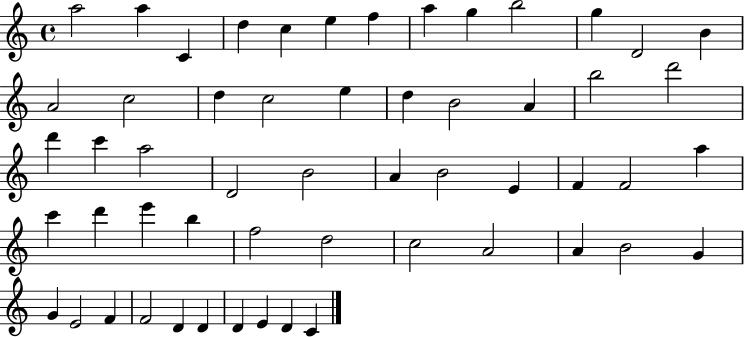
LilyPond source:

{
  \clef treble
  \time 4/4
  \defaultTimeSignature
  \key c \major
  a''2 a''4 c'4 | d''4 c''4 e''4 f''4 | a''4 g''4 b''2 | g''4 d'2 b'4 | \break a'2 c''2 | d''4 c''2 e''4 | d''4 b'2 a'4 | b''2 d'''2 | \break d'''4 c'''4 a''2 | d'2 b'2 | a'4 b'2 e'4 | f'4 f'2 a''4 | \break c'''4 d'''4 e'''4 b''4 | f''2 d''2 | c''2 a'2 | a'4 b'2 g'4 | \break g'4 e'2 f'4 | f'2 d'4 d'4 | d'4 e'4 d'4 c'4 | \bar "|."
}